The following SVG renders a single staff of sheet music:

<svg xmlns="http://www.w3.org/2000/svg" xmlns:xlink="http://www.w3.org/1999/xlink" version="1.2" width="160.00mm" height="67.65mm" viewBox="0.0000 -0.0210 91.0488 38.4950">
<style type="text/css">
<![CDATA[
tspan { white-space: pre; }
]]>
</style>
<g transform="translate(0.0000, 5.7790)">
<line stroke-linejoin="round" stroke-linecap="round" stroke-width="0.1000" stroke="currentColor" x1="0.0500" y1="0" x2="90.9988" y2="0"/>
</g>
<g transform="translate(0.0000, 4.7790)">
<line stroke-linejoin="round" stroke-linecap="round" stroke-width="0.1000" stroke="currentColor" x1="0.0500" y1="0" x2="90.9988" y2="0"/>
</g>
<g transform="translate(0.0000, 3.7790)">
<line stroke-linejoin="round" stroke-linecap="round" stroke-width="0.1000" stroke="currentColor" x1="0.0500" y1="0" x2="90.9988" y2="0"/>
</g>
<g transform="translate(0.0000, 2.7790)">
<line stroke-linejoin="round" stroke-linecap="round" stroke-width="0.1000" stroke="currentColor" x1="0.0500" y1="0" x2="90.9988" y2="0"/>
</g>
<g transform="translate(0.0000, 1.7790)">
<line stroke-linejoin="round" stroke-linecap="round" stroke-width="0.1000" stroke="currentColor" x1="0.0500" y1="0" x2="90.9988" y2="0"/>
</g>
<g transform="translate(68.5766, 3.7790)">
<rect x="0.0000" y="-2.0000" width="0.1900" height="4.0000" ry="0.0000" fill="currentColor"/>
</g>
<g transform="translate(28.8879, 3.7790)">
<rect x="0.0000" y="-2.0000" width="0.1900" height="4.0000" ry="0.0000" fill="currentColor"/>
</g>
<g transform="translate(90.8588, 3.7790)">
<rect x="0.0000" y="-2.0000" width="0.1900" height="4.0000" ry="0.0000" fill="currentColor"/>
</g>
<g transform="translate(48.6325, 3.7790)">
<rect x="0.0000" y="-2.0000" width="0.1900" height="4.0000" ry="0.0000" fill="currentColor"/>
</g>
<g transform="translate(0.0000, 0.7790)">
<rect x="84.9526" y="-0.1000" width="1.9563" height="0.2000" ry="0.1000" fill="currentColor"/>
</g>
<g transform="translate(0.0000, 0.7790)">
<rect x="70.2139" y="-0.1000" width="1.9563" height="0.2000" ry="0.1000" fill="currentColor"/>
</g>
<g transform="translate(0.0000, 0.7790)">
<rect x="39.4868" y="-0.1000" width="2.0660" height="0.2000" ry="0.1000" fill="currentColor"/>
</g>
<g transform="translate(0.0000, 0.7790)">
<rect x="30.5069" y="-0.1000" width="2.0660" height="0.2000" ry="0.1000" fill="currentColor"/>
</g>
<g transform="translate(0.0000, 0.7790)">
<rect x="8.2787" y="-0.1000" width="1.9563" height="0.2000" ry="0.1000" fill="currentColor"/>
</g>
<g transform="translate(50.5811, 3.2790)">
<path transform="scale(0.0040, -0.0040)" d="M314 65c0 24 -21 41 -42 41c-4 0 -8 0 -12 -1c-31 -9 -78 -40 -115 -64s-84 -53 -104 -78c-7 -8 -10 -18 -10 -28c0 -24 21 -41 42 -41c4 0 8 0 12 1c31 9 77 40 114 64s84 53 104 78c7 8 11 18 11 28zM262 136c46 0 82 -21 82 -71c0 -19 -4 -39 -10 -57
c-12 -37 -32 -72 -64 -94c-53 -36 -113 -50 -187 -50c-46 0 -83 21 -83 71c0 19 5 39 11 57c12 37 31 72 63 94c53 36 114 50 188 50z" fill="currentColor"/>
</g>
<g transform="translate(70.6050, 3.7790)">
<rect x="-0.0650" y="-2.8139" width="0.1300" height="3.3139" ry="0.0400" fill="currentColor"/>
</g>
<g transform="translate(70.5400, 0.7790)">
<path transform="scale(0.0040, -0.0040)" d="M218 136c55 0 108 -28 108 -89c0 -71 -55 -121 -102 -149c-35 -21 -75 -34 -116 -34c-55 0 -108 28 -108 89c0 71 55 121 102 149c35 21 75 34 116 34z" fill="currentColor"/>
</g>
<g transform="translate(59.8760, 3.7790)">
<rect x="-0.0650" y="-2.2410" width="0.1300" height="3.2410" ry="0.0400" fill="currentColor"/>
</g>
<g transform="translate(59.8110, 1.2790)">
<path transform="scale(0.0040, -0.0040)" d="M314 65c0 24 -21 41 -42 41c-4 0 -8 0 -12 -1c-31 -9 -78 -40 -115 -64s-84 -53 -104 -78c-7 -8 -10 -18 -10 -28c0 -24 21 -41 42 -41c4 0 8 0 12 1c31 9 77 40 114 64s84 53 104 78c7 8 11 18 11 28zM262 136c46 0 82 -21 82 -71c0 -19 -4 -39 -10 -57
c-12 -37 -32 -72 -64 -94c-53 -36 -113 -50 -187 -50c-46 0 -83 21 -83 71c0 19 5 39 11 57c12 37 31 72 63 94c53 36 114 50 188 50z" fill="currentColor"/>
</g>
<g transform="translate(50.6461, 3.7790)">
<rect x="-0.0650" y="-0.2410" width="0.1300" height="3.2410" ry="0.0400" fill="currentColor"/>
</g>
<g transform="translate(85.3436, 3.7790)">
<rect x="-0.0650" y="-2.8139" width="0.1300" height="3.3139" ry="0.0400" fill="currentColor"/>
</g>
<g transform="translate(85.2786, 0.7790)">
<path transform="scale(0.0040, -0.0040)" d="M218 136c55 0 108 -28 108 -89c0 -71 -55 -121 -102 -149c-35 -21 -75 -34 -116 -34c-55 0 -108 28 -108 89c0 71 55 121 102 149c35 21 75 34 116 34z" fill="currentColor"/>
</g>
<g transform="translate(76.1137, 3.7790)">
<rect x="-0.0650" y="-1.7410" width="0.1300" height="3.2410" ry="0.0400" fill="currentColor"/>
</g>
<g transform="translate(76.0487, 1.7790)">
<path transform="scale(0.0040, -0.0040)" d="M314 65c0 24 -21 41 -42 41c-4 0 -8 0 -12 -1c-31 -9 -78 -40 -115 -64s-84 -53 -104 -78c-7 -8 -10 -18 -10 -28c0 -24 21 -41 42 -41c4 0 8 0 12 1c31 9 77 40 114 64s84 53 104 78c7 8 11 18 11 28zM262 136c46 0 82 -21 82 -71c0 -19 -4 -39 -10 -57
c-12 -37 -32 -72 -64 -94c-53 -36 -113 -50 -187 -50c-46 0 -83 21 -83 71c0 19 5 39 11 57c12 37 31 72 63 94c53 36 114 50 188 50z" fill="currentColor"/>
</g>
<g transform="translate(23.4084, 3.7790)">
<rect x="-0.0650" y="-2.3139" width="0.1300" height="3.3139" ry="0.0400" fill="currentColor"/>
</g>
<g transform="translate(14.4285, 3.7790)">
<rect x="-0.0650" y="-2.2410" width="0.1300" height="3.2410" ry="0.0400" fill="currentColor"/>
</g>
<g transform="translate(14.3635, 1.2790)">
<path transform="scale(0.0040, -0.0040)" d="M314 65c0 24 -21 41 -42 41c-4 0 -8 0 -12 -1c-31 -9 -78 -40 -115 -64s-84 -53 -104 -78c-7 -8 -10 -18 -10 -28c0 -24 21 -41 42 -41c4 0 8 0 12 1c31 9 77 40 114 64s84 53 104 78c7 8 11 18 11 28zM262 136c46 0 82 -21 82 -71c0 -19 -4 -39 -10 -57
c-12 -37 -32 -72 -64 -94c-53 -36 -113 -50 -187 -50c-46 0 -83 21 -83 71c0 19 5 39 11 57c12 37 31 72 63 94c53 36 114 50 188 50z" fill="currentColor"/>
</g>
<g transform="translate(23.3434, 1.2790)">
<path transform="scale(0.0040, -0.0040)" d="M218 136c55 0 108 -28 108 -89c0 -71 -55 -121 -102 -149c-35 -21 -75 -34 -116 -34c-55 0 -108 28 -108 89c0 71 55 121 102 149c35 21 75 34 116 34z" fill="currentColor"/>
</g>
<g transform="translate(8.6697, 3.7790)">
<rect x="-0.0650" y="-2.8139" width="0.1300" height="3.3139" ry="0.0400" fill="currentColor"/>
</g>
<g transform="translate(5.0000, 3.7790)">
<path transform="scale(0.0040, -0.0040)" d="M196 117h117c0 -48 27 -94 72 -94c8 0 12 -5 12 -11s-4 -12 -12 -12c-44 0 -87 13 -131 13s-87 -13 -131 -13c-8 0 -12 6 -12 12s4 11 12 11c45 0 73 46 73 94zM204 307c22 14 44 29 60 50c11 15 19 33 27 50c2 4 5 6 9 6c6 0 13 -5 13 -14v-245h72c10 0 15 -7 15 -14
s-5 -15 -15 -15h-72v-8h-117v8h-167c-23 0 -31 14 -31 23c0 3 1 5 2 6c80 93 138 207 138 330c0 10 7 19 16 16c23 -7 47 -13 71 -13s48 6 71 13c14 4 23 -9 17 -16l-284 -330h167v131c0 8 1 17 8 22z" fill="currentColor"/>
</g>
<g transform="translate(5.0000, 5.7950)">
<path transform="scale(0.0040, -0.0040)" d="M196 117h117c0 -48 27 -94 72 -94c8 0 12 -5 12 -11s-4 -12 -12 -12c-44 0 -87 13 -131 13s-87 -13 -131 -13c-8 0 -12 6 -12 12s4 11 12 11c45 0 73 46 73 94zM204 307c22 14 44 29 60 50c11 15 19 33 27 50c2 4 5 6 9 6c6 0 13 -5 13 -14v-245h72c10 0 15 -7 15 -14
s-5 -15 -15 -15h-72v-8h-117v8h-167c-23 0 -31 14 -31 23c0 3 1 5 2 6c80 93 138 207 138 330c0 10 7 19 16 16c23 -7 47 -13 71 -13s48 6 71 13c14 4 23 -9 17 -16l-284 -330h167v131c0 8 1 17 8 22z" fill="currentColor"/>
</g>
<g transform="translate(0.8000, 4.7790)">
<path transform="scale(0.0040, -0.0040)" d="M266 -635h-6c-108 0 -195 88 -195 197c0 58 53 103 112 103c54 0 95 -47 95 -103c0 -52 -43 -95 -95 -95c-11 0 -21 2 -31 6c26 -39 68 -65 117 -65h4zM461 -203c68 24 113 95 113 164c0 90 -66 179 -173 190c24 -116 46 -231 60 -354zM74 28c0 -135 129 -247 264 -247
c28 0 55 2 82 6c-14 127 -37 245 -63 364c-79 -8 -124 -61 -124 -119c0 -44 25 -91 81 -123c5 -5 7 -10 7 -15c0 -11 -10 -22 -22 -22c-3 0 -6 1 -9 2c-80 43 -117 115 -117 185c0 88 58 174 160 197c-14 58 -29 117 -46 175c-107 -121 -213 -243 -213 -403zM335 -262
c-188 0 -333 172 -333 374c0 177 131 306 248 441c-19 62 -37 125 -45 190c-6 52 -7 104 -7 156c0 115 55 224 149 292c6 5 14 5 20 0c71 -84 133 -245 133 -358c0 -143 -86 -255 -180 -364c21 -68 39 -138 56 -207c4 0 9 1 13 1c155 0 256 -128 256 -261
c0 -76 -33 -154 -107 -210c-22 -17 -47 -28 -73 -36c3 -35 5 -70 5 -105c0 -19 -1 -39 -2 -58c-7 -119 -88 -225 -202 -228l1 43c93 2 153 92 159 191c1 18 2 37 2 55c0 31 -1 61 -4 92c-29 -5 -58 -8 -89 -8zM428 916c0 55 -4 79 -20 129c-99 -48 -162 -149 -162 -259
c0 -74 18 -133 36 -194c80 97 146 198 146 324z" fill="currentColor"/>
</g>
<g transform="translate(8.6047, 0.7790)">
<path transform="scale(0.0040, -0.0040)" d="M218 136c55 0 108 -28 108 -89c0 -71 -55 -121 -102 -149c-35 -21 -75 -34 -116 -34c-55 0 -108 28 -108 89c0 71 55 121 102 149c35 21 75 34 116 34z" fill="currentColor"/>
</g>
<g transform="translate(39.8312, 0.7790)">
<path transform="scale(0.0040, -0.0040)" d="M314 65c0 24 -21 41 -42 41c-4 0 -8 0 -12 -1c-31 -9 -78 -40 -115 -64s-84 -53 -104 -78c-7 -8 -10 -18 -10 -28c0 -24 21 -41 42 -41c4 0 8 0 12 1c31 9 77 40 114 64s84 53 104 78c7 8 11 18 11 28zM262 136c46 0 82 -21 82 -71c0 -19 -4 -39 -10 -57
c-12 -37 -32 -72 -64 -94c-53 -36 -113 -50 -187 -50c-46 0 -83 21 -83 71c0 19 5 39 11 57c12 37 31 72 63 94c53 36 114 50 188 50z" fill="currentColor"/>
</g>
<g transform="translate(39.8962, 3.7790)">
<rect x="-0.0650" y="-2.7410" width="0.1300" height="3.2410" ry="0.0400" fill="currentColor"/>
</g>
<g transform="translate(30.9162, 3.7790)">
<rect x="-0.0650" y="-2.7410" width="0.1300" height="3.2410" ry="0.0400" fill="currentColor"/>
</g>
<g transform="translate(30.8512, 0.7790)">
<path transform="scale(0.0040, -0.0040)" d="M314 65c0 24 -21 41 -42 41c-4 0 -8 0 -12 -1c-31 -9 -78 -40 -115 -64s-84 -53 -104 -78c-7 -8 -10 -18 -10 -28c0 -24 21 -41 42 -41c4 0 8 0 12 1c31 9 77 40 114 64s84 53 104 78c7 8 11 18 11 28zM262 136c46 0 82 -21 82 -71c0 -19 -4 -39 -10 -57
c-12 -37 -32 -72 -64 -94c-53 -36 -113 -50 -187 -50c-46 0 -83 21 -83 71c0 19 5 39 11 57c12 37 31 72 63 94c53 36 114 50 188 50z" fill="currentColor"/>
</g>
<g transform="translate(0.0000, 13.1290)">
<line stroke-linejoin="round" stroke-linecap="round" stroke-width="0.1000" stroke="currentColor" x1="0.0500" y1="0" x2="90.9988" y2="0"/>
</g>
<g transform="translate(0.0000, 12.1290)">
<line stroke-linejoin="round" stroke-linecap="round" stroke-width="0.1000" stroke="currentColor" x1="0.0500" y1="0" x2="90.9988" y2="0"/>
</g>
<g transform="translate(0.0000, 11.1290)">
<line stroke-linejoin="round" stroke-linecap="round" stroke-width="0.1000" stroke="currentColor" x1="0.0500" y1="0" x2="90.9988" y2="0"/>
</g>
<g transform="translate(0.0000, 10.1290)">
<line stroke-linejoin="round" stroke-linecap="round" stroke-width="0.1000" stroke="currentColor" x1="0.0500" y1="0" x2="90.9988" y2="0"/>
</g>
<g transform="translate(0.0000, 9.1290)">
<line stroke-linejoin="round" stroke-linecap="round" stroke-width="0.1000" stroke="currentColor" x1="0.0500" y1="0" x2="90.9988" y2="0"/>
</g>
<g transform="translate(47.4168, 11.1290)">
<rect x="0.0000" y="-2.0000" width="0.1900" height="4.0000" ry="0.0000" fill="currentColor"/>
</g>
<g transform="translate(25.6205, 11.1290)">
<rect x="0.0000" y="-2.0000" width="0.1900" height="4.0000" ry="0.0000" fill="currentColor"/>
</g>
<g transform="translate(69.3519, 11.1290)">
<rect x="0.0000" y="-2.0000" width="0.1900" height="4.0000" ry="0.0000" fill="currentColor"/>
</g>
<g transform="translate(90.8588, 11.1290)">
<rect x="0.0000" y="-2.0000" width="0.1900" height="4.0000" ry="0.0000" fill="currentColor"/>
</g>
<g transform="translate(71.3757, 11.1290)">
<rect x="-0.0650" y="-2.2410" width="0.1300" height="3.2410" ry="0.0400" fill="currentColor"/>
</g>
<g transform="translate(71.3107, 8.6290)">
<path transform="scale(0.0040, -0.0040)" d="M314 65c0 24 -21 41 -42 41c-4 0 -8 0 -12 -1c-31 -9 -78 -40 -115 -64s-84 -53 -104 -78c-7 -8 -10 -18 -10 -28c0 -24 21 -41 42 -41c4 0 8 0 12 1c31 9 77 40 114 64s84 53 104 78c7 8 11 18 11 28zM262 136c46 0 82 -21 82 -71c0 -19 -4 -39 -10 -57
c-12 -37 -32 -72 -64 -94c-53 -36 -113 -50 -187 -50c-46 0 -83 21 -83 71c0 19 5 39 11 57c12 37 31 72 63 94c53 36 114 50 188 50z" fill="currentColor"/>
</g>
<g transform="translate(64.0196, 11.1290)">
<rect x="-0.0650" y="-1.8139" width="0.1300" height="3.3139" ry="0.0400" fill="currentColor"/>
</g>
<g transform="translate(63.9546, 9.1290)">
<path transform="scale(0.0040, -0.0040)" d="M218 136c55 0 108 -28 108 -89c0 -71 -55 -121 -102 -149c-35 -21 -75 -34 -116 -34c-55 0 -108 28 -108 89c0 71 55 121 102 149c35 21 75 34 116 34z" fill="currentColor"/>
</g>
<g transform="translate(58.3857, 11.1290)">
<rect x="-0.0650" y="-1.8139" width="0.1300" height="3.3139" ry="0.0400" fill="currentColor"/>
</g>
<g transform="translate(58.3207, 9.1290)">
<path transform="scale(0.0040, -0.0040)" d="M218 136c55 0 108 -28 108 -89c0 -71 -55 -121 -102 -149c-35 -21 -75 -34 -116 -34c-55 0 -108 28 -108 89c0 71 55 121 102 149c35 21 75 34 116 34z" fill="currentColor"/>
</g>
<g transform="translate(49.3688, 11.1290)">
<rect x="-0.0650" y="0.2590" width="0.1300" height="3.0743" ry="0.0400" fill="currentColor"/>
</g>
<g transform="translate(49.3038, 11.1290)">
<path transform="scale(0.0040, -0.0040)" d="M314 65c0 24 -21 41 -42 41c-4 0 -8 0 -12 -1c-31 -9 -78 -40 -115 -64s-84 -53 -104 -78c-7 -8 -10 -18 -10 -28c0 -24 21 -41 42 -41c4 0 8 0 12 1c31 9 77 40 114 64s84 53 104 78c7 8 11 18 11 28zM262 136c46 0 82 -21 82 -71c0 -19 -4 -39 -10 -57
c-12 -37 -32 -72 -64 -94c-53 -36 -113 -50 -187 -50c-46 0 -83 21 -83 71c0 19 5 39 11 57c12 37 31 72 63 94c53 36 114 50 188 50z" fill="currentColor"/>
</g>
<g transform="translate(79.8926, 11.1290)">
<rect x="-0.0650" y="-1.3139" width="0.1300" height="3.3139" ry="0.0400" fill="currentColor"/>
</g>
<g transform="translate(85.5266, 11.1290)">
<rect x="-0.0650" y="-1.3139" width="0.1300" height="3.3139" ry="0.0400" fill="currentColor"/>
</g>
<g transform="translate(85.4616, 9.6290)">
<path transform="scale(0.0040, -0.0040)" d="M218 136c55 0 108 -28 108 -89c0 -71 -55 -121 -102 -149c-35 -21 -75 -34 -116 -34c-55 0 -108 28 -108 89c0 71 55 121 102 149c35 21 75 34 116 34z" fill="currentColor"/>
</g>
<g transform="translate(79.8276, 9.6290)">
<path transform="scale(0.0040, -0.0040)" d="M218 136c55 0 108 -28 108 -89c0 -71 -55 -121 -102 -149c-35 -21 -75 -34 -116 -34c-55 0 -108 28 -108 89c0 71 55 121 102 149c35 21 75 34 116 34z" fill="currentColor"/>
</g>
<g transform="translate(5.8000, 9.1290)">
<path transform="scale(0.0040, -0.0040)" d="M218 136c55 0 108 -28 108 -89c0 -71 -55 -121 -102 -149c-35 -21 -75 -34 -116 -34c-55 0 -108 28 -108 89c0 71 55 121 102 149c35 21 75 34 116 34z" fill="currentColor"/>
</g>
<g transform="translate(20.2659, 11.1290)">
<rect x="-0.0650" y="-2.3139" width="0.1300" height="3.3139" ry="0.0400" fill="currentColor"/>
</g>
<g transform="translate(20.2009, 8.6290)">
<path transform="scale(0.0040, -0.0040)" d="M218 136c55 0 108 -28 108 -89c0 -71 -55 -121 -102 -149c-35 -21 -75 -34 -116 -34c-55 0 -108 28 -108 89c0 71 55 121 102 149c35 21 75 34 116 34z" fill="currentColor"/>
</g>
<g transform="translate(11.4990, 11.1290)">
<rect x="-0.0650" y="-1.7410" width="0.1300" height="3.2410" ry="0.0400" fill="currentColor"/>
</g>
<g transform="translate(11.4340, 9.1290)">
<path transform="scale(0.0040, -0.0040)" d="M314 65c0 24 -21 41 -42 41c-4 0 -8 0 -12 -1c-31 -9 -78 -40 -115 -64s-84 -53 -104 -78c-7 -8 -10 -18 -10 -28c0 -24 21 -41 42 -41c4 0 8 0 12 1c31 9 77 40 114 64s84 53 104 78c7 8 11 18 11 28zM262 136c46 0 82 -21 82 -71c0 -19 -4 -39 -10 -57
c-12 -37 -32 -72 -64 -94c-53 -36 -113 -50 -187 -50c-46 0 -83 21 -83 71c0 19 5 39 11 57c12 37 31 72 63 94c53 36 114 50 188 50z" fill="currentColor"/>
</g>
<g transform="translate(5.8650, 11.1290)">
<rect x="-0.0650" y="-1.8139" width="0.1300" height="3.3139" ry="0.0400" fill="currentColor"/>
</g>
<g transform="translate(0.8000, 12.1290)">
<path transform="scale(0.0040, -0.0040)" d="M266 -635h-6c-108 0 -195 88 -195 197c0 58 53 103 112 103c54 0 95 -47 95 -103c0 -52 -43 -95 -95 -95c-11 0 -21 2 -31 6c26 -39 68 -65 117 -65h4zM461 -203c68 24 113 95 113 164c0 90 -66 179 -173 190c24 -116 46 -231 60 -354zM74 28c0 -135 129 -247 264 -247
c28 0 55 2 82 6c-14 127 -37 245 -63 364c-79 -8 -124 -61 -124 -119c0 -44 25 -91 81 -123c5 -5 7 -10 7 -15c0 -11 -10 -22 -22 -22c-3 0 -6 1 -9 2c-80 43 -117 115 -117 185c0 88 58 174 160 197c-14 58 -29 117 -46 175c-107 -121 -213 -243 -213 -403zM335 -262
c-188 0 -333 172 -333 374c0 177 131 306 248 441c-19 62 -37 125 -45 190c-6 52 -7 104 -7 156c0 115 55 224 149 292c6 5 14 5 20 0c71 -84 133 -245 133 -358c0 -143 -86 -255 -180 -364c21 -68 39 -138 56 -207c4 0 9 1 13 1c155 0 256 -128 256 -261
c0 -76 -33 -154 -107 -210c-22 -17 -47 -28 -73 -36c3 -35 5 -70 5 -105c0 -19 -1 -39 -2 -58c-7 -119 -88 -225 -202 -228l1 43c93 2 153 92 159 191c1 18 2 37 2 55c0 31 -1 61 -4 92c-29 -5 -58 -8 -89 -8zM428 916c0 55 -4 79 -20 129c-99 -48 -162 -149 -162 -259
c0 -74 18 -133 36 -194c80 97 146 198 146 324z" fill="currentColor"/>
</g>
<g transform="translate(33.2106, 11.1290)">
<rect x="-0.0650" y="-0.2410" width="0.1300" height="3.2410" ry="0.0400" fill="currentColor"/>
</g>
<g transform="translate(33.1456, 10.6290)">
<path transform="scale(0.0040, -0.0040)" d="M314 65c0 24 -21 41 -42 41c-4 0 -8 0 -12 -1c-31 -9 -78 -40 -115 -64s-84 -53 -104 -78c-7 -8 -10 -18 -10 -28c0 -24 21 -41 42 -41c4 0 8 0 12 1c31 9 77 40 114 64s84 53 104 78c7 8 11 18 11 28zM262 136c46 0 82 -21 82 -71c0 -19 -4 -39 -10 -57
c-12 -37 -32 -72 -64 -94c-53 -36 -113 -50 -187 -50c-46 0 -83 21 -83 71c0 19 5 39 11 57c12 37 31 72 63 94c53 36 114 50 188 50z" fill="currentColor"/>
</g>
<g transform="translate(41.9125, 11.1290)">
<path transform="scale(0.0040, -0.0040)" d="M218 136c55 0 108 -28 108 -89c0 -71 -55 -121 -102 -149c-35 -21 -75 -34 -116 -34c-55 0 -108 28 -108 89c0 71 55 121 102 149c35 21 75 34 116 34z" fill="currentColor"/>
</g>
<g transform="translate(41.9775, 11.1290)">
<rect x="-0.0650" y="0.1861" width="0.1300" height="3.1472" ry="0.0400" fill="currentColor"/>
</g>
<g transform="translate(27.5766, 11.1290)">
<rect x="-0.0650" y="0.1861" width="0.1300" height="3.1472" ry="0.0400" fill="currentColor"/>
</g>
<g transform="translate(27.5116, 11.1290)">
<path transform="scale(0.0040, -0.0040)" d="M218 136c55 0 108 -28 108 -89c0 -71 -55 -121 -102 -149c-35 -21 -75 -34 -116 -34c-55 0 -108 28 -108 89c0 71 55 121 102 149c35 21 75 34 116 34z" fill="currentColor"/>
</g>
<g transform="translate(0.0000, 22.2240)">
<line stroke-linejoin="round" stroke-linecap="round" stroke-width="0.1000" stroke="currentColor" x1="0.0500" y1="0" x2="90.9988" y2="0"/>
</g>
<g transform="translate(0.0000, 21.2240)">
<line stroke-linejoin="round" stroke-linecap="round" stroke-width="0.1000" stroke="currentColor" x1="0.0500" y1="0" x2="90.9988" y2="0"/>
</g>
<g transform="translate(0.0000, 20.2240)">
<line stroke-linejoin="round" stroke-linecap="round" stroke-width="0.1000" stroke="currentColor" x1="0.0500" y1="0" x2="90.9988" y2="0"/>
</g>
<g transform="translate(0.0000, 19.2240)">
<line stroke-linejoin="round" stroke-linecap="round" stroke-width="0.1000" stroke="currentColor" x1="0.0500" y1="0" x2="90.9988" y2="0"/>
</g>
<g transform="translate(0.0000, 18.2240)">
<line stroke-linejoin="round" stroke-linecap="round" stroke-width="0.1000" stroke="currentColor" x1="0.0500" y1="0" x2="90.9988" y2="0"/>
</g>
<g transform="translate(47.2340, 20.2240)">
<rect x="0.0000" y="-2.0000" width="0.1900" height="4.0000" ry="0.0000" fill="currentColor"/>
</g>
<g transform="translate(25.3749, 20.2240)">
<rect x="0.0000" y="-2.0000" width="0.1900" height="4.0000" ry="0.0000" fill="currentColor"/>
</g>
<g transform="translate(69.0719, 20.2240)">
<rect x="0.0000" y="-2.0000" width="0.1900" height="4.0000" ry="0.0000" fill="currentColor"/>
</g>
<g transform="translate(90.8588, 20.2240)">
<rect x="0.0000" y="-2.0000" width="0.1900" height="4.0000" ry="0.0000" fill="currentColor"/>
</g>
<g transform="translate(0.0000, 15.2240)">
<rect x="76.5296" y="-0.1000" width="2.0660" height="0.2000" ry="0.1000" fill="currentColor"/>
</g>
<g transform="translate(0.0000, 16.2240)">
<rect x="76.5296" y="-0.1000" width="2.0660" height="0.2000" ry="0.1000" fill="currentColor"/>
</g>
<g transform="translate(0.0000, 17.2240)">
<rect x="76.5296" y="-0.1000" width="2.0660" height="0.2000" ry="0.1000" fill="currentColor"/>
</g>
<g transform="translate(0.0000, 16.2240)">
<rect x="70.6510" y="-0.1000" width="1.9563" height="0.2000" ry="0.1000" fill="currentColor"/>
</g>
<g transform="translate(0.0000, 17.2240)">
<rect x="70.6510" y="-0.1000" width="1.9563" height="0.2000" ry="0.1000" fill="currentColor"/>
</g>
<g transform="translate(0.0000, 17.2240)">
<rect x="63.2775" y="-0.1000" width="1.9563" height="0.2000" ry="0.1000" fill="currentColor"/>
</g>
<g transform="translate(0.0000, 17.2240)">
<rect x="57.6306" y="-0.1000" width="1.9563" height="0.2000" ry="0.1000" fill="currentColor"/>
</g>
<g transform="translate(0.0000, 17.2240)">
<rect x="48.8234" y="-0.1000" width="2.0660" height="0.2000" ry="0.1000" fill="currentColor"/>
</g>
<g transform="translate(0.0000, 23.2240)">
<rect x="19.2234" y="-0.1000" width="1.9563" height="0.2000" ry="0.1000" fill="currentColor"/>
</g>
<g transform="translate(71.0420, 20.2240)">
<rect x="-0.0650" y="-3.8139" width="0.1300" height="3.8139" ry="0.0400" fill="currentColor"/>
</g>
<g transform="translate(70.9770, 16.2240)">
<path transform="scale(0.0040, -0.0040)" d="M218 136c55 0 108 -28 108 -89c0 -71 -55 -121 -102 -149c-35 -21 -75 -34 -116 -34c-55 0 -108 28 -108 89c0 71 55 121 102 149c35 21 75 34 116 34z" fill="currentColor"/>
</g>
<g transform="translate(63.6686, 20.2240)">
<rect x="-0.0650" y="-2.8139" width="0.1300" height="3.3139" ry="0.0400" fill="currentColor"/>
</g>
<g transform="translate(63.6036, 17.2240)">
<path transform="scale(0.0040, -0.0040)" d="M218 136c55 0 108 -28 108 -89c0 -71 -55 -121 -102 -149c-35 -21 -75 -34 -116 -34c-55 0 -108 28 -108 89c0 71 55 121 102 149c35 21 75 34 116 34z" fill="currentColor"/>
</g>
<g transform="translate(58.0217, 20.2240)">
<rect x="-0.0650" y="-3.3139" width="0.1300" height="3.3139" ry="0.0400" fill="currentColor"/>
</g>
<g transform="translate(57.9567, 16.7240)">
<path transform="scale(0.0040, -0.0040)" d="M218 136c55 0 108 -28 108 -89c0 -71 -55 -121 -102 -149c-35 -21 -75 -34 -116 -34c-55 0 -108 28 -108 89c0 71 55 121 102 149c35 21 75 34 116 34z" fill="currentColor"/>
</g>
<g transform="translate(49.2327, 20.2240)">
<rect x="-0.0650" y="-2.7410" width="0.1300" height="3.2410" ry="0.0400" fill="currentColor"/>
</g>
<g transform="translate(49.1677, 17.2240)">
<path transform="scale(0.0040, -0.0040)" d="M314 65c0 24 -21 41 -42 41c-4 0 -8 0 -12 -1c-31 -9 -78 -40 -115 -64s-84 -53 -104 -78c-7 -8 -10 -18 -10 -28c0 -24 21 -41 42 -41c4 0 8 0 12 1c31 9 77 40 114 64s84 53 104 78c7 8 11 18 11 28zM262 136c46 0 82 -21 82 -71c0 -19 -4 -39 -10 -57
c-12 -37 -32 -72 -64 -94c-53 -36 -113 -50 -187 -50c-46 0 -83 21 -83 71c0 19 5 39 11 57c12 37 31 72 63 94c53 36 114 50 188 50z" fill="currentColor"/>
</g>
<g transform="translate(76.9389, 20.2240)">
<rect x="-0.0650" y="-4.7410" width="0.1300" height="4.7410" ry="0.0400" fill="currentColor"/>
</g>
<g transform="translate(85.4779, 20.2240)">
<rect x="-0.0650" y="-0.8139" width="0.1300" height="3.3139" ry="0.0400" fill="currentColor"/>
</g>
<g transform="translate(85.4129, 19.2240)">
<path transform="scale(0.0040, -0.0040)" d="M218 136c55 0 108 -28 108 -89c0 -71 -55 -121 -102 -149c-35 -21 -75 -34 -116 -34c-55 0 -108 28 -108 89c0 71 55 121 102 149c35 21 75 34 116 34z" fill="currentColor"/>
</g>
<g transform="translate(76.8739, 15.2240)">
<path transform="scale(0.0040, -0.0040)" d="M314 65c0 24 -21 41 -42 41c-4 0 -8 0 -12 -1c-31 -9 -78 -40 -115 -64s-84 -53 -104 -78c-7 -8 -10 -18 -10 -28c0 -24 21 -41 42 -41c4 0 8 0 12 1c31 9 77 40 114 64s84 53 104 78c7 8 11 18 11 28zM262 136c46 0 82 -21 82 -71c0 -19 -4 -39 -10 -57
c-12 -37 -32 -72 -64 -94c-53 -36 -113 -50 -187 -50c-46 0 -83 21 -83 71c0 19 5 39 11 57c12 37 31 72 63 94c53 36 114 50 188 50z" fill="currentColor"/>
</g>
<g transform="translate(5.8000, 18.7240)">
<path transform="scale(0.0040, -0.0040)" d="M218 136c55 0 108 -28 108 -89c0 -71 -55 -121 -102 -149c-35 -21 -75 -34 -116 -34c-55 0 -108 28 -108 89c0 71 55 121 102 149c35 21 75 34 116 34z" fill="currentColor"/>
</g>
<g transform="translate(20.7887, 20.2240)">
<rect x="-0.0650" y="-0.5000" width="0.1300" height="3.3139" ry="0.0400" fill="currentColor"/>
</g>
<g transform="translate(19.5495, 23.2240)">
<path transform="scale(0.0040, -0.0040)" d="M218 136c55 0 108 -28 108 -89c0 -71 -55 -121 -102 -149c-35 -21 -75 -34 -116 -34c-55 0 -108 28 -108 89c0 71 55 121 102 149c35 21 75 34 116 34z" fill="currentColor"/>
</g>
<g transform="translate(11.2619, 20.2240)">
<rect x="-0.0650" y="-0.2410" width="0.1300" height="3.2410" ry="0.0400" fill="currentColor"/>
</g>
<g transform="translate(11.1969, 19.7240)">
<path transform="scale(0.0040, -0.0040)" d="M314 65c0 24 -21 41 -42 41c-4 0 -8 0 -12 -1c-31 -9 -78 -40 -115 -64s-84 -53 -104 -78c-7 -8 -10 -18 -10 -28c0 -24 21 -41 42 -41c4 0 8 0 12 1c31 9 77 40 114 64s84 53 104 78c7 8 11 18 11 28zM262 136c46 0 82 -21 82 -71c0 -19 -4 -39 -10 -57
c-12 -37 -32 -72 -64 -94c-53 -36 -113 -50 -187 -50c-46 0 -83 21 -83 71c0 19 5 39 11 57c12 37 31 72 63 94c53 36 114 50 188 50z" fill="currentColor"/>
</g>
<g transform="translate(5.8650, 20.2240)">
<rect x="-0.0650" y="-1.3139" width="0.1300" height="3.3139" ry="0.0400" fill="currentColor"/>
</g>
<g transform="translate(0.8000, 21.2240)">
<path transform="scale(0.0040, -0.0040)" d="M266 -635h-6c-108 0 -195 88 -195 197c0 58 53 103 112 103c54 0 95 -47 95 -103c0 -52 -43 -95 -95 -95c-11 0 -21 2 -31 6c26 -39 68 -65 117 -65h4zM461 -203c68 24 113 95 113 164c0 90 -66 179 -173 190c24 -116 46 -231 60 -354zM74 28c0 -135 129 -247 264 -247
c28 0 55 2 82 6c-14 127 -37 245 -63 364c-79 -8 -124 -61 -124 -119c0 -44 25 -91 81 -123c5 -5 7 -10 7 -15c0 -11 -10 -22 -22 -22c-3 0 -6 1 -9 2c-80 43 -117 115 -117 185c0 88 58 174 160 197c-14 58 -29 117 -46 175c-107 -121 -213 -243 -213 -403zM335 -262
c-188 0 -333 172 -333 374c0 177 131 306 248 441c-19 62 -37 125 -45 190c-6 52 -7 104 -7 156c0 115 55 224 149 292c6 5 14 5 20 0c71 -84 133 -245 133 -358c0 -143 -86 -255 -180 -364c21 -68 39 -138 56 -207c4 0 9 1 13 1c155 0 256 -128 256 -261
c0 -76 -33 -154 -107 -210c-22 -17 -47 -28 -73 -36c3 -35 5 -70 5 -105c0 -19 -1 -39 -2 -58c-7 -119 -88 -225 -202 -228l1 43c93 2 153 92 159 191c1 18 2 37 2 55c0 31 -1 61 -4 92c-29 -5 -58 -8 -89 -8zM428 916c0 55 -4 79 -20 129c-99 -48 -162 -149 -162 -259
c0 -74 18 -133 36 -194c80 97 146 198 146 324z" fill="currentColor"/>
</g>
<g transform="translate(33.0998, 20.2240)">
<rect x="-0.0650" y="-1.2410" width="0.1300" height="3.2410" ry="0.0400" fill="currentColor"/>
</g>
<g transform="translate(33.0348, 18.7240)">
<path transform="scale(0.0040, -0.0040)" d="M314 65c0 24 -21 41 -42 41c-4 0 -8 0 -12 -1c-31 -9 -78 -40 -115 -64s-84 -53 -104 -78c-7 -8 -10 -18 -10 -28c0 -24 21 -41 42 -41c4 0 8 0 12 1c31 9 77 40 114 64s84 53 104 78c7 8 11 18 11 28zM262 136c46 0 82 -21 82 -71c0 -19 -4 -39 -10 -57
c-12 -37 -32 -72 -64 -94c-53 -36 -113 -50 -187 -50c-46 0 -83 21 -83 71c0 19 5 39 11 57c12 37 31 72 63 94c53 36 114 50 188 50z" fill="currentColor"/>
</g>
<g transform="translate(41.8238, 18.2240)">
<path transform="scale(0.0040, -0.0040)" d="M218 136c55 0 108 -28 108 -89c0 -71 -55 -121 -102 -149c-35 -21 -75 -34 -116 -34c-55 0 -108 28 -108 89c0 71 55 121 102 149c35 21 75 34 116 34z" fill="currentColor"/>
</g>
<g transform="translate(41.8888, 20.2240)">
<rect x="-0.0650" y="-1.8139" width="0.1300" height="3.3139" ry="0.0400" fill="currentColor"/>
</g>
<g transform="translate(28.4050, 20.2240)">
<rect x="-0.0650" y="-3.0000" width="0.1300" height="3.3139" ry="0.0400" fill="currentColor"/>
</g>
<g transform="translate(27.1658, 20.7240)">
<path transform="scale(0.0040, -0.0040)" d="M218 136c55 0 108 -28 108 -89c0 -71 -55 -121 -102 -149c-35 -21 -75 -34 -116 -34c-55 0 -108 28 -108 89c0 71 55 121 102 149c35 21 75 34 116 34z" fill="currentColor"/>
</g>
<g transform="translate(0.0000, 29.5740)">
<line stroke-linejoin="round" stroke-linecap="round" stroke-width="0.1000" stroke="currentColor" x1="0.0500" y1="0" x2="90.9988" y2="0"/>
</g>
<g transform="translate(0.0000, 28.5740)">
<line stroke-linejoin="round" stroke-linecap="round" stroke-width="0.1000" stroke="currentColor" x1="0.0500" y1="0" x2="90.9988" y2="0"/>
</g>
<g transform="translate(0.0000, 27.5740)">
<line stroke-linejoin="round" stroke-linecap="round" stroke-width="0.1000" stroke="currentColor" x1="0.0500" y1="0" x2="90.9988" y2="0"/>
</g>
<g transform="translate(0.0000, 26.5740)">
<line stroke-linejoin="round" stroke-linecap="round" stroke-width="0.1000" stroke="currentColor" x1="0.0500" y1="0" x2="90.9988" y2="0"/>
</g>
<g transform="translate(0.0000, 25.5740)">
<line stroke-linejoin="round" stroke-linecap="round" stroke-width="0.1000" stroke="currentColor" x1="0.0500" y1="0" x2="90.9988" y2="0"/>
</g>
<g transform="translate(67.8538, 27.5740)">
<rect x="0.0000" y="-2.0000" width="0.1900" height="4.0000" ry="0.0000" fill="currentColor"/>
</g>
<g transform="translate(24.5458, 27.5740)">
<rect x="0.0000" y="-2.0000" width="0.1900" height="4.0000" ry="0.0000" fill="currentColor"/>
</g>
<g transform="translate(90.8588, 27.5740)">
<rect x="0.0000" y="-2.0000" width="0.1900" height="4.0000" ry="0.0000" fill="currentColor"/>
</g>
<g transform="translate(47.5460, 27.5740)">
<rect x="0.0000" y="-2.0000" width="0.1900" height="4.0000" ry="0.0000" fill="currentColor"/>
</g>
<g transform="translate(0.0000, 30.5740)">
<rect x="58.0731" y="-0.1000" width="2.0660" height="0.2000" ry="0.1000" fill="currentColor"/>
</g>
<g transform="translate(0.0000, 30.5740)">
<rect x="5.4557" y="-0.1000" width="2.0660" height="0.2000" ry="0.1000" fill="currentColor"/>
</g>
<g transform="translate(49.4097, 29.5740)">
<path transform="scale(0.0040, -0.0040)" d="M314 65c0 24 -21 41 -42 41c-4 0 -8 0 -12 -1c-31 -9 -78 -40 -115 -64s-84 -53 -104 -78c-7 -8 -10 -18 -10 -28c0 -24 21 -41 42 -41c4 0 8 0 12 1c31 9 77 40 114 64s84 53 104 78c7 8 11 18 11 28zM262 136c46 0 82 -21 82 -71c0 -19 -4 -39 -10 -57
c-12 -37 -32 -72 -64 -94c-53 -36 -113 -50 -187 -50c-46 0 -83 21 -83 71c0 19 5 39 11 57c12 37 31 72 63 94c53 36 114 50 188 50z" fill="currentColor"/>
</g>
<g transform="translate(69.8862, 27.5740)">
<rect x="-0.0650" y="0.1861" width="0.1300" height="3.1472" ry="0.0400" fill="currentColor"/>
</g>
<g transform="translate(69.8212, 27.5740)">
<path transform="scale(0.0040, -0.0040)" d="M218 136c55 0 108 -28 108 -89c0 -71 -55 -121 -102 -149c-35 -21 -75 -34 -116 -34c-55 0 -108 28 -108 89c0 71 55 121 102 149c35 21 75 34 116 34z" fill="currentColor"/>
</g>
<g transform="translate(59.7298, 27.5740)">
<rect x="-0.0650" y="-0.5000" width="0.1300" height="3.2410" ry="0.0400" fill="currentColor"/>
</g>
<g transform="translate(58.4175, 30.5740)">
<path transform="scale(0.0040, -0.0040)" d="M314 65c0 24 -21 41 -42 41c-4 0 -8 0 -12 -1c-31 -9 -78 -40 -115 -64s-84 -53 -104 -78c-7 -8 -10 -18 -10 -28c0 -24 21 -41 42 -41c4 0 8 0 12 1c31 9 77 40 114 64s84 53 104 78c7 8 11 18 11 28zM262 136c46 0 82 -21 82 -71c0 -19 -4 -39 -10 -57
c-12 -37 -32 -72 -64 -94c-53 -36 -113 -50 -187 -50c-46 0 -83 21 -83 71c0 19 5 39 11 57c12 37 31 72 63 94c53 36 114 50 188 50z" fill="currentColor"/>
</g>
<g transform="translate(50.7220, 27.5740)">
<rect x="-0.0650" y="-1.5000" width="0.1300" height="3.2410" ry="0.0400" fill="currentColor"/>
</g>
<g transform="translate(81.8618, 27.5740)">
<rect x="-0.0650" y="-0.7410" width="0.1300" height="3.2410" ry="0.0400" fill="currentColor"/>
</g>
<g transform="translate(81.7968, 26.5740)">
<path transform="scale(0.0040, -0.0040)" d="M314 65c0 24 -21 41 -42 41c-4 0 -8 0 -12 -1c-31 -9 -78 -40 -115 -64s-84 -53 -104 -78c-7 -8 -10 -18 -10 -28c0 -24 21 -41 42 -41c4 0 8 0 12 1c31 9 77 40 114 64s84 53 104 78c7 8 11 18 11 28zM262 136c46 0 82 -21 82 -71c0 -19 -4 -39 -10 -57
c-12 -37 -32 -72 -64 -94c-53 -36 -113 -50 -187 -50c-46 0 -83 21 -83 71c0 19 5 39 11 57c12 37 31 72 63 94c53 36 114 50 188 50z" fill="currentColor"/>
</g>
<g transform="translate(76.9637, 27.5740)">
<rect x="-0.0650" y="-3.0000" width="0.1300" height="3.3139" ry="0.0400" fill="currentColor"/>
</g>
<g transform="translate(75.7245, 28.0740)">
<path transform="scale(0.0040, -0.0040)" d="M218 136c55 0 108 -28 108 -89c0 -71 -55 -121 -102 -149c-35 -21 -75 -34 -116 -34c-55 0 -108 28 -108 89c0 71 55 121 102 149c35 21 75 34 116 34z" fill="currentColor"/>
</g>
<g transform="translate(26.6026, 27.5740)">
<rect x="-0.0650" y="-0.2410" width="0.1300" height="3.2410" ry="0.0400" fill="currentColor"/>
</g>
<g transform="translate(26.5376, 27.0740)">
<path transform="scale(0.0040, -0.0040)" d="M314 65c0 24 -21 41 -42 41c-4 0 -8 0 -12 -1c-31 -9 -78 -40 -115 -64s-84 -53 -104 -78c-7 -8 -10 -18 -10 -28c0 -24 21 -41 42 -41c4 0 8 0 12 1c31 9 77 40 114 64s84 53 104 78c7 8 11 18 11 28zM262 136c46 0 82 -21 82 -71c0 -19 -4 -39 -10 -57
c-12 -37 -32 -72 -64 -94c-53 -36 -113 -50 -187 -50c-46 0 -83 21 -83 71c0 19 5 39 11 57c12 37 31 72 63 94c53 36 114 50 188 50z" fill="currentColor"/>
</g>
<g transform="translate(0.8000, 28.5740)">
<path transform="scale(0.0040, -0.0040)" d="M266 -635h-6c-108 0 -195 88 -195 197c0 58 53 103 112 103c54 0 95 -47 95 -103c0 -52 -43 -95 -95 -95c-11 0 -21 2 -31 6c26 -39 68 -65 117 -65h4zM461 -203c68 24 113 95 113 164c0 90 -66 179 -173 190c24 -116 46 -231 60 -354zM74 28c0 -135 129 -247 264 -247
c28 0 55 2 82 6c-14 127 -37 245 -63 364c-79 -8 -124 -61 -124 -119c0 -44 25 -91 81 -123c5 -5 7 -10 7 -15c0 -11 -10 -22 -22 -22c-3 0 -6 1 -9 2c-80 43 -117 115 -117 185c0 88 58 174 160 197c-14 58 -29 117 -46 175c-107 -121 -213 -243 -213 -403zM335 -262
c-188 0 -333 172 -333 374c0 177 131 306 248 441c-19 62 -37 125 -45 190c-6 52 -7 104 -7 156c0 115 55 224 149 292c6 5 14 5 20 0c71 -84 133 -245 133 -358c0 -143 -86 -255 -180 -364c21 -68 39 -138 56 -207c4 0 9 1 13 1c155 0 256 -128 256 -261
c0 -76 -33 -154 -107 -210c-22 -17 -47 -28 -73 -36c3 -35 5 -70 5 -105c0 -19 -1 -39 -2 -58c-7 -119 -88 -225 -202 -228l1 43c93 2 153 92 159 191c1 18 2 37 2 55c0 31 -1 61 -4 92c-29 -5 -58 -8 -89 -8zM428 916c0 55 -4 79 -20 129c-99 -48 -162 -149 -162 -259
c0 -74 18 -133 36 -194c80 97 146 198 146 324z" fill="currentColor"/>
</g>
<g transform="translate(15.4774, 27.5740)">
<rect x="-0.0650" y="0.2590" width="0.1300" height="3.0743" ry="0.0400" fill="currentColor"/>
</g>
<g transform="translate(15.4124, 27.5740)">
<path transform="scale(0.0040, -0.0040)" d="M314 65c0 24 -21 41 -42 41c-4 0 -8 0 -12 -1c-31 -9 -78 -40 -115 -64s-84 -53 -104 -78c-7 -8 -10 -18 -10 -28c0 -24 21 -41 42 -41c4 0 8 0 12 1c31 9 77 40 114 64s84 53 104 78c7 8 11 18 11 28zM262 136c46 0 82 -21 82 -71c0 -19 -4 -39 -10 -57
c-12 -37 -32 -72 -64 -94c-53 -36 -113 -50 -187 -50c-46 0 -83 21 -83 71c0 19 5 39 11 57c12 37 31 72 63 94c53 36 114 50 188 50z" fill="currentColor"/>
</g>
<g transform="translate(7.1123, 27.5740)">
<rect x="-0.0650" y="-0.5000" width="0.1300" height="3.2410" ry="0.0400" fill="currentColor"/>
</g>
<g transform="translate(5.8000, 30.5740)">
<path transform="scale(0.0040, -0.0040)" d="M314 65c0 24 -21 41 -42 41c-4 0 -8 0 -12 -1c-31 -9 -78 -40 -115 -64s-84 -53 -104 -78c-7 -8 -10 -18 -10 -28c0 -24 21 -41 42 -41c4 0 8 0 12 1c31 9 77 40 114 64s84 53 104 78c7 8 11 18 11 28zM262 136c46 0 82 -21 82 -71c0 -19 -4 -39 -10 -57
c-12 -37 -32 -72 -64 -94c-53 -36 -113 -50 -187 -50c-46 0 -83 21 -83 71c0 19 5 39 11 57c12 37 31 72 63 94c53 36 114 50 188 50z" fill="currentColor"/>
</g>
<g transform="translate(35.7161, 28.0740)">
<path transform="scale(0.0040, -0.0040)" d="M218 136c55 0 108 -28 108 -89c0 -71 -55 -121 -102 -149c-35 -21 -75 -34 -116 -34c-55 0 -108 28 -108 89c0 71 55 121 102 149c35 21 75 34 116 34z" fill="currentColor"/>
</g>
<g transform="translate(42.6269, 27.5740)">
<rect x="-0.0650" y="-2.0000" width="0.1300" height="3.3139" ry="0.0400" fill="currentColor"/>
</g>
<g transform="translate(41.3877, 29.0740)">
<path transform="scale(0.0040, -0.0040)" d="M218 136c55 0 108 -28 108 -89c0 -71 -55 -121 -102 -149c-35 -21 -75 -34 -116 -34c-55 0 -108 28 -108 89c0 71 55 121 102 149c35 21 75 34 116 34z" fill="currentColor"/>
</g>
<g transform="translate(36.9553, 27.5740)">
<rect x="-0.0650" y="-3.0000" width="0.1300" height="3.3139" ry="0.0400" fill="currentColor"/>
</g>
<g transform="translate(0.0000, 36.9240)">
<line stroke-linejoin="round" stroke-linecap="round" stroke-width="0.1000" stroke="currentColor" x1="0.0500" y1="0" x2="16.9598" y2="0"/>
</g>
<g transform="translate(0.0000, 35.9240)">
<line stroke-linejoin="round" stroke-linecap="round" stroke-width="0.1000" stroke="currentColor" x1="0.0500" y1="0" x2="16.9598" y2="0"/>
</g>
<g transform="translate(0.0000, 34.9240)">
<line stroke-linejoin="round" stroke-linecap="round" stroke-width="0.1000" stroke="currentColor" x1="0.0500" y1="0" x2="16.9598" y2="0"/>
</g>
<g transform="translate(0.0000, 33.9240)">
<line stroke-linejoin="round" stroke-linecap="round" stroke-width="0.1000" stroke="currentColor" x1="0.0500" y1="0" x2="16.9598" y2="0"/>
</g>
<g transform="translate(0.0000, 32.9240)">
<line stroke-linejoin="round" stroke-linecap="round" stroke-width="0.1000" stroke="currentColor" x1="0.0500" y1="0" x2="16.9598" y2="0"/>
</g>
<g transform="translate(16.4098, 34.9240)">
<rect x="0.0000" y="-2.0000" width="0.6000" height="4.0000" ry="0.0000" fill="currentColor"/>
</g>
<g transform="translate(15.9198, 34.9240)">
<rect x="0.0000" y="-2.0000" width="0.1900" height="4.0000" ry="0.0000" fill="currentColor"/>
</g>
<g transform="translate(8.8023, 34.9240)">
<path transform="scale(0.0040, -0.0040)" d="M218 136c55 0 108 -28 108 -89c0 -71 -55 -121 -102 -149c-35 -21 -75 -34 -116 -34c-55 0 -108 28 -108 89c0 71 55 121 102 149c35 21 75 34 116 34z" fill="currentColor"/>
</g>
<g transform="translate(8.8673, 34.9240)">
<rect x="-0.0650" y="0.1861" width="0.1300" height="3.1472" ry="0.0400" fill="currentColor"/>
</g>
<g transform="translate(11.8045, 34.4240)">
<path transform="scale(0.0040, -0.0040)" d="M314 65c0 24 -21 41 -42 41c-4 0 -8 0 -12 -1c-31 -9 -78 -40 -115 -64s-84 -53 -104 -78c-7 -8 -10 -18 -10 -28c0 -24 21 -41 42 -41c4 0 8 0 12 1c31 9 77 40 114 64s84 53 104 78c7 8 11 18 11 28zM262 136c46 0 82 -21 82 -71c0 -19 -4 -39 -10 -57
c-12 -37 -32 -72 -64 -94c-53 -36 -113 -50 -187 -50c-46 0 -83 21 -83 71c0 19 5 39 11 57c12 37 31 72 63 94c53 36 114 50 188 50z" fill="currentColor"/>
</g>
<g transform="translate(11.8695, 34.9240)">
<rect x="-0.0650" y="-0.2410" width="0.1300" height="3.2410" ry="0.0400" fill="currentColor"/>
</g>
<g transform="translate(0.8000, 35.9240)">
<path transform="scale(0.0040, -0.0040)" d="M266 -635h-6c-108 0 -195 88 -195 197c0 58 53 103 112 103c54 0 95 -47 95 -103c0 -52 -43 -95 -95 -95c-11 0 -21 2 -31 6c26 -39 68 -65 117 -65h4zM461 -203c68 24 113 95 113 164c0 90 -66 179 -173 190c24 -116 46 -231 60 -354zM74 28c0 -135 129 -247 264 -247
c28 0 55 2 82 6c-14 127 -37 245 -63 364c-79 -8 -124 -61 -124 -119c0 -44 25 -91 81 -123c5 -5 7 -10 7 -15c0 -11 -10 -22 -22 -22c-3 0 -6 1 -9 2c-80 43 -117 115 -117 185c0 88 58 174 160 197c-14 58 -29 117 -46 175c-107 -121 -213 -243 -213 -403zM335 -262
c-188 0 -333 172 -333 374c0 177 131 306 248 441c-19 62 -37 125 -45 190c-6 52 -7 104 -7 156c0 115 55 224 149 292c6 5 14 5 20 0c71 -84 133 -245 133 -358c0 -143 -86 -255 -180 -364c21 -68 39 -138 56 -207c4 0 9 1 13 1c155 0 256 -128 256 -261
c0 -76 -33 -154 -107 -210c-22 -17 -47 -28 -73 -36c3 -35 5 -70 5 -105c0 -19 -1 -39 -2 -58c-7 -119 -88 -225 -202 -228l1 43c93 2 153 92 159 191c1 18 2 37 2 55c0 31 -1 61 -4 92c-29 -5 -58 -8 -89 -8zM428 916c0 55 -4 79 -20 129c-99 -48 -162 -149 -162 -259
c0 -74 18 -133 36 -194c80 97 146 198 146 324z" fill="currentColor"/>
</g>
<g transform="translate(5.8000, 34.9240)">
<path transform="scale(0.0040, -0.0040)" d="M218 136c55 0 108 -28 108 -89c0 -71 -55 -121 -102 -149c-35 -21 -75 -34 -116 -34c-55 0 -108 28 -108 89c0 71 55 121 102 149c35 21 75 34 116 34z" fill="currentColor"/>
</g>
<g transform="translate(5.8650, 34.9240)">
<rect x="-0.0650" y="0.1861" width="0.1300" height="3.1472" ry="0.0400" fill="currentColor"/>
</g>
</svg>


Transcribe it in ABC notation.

X:1
T:
M:4/4
L:1/8
K:C
a2 g4 g2 | a4 a4 | c4 g4 | a2 f4 a2 |
f2 f4 g2 | B2 c4 B2 | B4 f2 f2 | g4 e2 e2 |
e2 c4 C2 | A2 e4 f2 | a4 b2 a2 | c'2 e'4 d2 |
C4 B4 | c4 A2 F2 | E4 C4 | B2 A2 d4 |
B2 B2 c4 |]